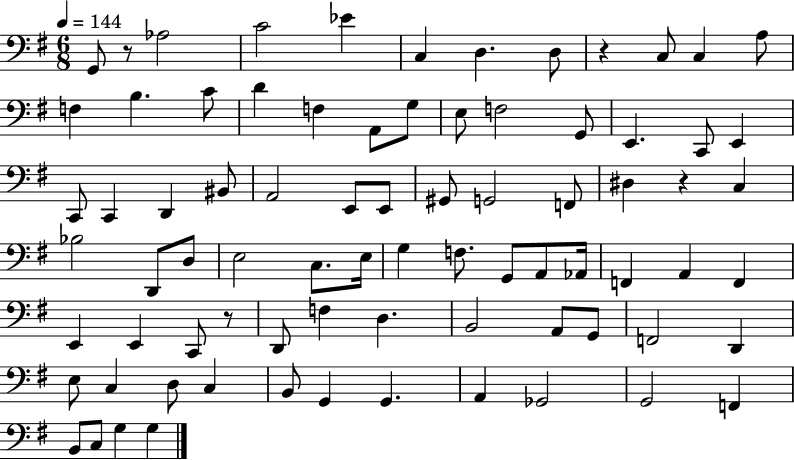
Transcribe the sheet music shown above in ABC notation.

X:1
T:
M:6/8
L:1/8
Q:1/4=144
K:G clef=bass
G,, z _A,4 | C4 _E2 | C,2 D,3 D, | z2 C, C,2 A, |
=F,2 B,3 C | D2 =F,2 A,, G, | E, =F,4 G,, | E,,3 C,, E,,2 |
C,, C,,2 D,,2 ^B,, | A,,4 E,, E,, | ^G,, =G,,4 =F,, | ^D,2 z2 C,2 |
_B,4 D,, D, | E,4 C,3/2 E,/2 | G,2 =F,3/2 G,, A,, _A,,/2 | =F,,2 A,,2 =F,,2 |
E,,2 E,,2 C,, z | D,, =F,2 D,3 | B,,4 A,, G,, | =F,,4 D,,2 |
E, C,2 D, C,2 | B,, G,,2 G,,3 | A,,2 _G,,4 | G,,4 =F,,2 |
B,, C, G,2 G,2 |]